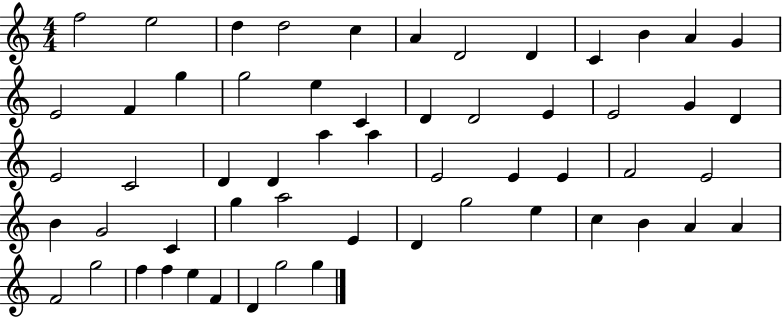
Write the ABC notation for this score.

X:1
T:
M:4/4
L:1/8
K:C
f4 e4 | d2 d4 c2 | A2 D4 D2 | C2 B2 A2 G2 |
E4 F2 g2 | g4 e2 C2 | D2 D4 E2 | E4 G2 D2 |
E4 C4 | D2 D2 a2 a2 | E4 E2 E2 | F4 E4 |
B2 G4 C2 | g2 a4 E2 | D2 g4 e2 | c2 B2 A2 A2 |
F4 g4 | f2 f2 e2 F2 | D2 g4 g2 |]